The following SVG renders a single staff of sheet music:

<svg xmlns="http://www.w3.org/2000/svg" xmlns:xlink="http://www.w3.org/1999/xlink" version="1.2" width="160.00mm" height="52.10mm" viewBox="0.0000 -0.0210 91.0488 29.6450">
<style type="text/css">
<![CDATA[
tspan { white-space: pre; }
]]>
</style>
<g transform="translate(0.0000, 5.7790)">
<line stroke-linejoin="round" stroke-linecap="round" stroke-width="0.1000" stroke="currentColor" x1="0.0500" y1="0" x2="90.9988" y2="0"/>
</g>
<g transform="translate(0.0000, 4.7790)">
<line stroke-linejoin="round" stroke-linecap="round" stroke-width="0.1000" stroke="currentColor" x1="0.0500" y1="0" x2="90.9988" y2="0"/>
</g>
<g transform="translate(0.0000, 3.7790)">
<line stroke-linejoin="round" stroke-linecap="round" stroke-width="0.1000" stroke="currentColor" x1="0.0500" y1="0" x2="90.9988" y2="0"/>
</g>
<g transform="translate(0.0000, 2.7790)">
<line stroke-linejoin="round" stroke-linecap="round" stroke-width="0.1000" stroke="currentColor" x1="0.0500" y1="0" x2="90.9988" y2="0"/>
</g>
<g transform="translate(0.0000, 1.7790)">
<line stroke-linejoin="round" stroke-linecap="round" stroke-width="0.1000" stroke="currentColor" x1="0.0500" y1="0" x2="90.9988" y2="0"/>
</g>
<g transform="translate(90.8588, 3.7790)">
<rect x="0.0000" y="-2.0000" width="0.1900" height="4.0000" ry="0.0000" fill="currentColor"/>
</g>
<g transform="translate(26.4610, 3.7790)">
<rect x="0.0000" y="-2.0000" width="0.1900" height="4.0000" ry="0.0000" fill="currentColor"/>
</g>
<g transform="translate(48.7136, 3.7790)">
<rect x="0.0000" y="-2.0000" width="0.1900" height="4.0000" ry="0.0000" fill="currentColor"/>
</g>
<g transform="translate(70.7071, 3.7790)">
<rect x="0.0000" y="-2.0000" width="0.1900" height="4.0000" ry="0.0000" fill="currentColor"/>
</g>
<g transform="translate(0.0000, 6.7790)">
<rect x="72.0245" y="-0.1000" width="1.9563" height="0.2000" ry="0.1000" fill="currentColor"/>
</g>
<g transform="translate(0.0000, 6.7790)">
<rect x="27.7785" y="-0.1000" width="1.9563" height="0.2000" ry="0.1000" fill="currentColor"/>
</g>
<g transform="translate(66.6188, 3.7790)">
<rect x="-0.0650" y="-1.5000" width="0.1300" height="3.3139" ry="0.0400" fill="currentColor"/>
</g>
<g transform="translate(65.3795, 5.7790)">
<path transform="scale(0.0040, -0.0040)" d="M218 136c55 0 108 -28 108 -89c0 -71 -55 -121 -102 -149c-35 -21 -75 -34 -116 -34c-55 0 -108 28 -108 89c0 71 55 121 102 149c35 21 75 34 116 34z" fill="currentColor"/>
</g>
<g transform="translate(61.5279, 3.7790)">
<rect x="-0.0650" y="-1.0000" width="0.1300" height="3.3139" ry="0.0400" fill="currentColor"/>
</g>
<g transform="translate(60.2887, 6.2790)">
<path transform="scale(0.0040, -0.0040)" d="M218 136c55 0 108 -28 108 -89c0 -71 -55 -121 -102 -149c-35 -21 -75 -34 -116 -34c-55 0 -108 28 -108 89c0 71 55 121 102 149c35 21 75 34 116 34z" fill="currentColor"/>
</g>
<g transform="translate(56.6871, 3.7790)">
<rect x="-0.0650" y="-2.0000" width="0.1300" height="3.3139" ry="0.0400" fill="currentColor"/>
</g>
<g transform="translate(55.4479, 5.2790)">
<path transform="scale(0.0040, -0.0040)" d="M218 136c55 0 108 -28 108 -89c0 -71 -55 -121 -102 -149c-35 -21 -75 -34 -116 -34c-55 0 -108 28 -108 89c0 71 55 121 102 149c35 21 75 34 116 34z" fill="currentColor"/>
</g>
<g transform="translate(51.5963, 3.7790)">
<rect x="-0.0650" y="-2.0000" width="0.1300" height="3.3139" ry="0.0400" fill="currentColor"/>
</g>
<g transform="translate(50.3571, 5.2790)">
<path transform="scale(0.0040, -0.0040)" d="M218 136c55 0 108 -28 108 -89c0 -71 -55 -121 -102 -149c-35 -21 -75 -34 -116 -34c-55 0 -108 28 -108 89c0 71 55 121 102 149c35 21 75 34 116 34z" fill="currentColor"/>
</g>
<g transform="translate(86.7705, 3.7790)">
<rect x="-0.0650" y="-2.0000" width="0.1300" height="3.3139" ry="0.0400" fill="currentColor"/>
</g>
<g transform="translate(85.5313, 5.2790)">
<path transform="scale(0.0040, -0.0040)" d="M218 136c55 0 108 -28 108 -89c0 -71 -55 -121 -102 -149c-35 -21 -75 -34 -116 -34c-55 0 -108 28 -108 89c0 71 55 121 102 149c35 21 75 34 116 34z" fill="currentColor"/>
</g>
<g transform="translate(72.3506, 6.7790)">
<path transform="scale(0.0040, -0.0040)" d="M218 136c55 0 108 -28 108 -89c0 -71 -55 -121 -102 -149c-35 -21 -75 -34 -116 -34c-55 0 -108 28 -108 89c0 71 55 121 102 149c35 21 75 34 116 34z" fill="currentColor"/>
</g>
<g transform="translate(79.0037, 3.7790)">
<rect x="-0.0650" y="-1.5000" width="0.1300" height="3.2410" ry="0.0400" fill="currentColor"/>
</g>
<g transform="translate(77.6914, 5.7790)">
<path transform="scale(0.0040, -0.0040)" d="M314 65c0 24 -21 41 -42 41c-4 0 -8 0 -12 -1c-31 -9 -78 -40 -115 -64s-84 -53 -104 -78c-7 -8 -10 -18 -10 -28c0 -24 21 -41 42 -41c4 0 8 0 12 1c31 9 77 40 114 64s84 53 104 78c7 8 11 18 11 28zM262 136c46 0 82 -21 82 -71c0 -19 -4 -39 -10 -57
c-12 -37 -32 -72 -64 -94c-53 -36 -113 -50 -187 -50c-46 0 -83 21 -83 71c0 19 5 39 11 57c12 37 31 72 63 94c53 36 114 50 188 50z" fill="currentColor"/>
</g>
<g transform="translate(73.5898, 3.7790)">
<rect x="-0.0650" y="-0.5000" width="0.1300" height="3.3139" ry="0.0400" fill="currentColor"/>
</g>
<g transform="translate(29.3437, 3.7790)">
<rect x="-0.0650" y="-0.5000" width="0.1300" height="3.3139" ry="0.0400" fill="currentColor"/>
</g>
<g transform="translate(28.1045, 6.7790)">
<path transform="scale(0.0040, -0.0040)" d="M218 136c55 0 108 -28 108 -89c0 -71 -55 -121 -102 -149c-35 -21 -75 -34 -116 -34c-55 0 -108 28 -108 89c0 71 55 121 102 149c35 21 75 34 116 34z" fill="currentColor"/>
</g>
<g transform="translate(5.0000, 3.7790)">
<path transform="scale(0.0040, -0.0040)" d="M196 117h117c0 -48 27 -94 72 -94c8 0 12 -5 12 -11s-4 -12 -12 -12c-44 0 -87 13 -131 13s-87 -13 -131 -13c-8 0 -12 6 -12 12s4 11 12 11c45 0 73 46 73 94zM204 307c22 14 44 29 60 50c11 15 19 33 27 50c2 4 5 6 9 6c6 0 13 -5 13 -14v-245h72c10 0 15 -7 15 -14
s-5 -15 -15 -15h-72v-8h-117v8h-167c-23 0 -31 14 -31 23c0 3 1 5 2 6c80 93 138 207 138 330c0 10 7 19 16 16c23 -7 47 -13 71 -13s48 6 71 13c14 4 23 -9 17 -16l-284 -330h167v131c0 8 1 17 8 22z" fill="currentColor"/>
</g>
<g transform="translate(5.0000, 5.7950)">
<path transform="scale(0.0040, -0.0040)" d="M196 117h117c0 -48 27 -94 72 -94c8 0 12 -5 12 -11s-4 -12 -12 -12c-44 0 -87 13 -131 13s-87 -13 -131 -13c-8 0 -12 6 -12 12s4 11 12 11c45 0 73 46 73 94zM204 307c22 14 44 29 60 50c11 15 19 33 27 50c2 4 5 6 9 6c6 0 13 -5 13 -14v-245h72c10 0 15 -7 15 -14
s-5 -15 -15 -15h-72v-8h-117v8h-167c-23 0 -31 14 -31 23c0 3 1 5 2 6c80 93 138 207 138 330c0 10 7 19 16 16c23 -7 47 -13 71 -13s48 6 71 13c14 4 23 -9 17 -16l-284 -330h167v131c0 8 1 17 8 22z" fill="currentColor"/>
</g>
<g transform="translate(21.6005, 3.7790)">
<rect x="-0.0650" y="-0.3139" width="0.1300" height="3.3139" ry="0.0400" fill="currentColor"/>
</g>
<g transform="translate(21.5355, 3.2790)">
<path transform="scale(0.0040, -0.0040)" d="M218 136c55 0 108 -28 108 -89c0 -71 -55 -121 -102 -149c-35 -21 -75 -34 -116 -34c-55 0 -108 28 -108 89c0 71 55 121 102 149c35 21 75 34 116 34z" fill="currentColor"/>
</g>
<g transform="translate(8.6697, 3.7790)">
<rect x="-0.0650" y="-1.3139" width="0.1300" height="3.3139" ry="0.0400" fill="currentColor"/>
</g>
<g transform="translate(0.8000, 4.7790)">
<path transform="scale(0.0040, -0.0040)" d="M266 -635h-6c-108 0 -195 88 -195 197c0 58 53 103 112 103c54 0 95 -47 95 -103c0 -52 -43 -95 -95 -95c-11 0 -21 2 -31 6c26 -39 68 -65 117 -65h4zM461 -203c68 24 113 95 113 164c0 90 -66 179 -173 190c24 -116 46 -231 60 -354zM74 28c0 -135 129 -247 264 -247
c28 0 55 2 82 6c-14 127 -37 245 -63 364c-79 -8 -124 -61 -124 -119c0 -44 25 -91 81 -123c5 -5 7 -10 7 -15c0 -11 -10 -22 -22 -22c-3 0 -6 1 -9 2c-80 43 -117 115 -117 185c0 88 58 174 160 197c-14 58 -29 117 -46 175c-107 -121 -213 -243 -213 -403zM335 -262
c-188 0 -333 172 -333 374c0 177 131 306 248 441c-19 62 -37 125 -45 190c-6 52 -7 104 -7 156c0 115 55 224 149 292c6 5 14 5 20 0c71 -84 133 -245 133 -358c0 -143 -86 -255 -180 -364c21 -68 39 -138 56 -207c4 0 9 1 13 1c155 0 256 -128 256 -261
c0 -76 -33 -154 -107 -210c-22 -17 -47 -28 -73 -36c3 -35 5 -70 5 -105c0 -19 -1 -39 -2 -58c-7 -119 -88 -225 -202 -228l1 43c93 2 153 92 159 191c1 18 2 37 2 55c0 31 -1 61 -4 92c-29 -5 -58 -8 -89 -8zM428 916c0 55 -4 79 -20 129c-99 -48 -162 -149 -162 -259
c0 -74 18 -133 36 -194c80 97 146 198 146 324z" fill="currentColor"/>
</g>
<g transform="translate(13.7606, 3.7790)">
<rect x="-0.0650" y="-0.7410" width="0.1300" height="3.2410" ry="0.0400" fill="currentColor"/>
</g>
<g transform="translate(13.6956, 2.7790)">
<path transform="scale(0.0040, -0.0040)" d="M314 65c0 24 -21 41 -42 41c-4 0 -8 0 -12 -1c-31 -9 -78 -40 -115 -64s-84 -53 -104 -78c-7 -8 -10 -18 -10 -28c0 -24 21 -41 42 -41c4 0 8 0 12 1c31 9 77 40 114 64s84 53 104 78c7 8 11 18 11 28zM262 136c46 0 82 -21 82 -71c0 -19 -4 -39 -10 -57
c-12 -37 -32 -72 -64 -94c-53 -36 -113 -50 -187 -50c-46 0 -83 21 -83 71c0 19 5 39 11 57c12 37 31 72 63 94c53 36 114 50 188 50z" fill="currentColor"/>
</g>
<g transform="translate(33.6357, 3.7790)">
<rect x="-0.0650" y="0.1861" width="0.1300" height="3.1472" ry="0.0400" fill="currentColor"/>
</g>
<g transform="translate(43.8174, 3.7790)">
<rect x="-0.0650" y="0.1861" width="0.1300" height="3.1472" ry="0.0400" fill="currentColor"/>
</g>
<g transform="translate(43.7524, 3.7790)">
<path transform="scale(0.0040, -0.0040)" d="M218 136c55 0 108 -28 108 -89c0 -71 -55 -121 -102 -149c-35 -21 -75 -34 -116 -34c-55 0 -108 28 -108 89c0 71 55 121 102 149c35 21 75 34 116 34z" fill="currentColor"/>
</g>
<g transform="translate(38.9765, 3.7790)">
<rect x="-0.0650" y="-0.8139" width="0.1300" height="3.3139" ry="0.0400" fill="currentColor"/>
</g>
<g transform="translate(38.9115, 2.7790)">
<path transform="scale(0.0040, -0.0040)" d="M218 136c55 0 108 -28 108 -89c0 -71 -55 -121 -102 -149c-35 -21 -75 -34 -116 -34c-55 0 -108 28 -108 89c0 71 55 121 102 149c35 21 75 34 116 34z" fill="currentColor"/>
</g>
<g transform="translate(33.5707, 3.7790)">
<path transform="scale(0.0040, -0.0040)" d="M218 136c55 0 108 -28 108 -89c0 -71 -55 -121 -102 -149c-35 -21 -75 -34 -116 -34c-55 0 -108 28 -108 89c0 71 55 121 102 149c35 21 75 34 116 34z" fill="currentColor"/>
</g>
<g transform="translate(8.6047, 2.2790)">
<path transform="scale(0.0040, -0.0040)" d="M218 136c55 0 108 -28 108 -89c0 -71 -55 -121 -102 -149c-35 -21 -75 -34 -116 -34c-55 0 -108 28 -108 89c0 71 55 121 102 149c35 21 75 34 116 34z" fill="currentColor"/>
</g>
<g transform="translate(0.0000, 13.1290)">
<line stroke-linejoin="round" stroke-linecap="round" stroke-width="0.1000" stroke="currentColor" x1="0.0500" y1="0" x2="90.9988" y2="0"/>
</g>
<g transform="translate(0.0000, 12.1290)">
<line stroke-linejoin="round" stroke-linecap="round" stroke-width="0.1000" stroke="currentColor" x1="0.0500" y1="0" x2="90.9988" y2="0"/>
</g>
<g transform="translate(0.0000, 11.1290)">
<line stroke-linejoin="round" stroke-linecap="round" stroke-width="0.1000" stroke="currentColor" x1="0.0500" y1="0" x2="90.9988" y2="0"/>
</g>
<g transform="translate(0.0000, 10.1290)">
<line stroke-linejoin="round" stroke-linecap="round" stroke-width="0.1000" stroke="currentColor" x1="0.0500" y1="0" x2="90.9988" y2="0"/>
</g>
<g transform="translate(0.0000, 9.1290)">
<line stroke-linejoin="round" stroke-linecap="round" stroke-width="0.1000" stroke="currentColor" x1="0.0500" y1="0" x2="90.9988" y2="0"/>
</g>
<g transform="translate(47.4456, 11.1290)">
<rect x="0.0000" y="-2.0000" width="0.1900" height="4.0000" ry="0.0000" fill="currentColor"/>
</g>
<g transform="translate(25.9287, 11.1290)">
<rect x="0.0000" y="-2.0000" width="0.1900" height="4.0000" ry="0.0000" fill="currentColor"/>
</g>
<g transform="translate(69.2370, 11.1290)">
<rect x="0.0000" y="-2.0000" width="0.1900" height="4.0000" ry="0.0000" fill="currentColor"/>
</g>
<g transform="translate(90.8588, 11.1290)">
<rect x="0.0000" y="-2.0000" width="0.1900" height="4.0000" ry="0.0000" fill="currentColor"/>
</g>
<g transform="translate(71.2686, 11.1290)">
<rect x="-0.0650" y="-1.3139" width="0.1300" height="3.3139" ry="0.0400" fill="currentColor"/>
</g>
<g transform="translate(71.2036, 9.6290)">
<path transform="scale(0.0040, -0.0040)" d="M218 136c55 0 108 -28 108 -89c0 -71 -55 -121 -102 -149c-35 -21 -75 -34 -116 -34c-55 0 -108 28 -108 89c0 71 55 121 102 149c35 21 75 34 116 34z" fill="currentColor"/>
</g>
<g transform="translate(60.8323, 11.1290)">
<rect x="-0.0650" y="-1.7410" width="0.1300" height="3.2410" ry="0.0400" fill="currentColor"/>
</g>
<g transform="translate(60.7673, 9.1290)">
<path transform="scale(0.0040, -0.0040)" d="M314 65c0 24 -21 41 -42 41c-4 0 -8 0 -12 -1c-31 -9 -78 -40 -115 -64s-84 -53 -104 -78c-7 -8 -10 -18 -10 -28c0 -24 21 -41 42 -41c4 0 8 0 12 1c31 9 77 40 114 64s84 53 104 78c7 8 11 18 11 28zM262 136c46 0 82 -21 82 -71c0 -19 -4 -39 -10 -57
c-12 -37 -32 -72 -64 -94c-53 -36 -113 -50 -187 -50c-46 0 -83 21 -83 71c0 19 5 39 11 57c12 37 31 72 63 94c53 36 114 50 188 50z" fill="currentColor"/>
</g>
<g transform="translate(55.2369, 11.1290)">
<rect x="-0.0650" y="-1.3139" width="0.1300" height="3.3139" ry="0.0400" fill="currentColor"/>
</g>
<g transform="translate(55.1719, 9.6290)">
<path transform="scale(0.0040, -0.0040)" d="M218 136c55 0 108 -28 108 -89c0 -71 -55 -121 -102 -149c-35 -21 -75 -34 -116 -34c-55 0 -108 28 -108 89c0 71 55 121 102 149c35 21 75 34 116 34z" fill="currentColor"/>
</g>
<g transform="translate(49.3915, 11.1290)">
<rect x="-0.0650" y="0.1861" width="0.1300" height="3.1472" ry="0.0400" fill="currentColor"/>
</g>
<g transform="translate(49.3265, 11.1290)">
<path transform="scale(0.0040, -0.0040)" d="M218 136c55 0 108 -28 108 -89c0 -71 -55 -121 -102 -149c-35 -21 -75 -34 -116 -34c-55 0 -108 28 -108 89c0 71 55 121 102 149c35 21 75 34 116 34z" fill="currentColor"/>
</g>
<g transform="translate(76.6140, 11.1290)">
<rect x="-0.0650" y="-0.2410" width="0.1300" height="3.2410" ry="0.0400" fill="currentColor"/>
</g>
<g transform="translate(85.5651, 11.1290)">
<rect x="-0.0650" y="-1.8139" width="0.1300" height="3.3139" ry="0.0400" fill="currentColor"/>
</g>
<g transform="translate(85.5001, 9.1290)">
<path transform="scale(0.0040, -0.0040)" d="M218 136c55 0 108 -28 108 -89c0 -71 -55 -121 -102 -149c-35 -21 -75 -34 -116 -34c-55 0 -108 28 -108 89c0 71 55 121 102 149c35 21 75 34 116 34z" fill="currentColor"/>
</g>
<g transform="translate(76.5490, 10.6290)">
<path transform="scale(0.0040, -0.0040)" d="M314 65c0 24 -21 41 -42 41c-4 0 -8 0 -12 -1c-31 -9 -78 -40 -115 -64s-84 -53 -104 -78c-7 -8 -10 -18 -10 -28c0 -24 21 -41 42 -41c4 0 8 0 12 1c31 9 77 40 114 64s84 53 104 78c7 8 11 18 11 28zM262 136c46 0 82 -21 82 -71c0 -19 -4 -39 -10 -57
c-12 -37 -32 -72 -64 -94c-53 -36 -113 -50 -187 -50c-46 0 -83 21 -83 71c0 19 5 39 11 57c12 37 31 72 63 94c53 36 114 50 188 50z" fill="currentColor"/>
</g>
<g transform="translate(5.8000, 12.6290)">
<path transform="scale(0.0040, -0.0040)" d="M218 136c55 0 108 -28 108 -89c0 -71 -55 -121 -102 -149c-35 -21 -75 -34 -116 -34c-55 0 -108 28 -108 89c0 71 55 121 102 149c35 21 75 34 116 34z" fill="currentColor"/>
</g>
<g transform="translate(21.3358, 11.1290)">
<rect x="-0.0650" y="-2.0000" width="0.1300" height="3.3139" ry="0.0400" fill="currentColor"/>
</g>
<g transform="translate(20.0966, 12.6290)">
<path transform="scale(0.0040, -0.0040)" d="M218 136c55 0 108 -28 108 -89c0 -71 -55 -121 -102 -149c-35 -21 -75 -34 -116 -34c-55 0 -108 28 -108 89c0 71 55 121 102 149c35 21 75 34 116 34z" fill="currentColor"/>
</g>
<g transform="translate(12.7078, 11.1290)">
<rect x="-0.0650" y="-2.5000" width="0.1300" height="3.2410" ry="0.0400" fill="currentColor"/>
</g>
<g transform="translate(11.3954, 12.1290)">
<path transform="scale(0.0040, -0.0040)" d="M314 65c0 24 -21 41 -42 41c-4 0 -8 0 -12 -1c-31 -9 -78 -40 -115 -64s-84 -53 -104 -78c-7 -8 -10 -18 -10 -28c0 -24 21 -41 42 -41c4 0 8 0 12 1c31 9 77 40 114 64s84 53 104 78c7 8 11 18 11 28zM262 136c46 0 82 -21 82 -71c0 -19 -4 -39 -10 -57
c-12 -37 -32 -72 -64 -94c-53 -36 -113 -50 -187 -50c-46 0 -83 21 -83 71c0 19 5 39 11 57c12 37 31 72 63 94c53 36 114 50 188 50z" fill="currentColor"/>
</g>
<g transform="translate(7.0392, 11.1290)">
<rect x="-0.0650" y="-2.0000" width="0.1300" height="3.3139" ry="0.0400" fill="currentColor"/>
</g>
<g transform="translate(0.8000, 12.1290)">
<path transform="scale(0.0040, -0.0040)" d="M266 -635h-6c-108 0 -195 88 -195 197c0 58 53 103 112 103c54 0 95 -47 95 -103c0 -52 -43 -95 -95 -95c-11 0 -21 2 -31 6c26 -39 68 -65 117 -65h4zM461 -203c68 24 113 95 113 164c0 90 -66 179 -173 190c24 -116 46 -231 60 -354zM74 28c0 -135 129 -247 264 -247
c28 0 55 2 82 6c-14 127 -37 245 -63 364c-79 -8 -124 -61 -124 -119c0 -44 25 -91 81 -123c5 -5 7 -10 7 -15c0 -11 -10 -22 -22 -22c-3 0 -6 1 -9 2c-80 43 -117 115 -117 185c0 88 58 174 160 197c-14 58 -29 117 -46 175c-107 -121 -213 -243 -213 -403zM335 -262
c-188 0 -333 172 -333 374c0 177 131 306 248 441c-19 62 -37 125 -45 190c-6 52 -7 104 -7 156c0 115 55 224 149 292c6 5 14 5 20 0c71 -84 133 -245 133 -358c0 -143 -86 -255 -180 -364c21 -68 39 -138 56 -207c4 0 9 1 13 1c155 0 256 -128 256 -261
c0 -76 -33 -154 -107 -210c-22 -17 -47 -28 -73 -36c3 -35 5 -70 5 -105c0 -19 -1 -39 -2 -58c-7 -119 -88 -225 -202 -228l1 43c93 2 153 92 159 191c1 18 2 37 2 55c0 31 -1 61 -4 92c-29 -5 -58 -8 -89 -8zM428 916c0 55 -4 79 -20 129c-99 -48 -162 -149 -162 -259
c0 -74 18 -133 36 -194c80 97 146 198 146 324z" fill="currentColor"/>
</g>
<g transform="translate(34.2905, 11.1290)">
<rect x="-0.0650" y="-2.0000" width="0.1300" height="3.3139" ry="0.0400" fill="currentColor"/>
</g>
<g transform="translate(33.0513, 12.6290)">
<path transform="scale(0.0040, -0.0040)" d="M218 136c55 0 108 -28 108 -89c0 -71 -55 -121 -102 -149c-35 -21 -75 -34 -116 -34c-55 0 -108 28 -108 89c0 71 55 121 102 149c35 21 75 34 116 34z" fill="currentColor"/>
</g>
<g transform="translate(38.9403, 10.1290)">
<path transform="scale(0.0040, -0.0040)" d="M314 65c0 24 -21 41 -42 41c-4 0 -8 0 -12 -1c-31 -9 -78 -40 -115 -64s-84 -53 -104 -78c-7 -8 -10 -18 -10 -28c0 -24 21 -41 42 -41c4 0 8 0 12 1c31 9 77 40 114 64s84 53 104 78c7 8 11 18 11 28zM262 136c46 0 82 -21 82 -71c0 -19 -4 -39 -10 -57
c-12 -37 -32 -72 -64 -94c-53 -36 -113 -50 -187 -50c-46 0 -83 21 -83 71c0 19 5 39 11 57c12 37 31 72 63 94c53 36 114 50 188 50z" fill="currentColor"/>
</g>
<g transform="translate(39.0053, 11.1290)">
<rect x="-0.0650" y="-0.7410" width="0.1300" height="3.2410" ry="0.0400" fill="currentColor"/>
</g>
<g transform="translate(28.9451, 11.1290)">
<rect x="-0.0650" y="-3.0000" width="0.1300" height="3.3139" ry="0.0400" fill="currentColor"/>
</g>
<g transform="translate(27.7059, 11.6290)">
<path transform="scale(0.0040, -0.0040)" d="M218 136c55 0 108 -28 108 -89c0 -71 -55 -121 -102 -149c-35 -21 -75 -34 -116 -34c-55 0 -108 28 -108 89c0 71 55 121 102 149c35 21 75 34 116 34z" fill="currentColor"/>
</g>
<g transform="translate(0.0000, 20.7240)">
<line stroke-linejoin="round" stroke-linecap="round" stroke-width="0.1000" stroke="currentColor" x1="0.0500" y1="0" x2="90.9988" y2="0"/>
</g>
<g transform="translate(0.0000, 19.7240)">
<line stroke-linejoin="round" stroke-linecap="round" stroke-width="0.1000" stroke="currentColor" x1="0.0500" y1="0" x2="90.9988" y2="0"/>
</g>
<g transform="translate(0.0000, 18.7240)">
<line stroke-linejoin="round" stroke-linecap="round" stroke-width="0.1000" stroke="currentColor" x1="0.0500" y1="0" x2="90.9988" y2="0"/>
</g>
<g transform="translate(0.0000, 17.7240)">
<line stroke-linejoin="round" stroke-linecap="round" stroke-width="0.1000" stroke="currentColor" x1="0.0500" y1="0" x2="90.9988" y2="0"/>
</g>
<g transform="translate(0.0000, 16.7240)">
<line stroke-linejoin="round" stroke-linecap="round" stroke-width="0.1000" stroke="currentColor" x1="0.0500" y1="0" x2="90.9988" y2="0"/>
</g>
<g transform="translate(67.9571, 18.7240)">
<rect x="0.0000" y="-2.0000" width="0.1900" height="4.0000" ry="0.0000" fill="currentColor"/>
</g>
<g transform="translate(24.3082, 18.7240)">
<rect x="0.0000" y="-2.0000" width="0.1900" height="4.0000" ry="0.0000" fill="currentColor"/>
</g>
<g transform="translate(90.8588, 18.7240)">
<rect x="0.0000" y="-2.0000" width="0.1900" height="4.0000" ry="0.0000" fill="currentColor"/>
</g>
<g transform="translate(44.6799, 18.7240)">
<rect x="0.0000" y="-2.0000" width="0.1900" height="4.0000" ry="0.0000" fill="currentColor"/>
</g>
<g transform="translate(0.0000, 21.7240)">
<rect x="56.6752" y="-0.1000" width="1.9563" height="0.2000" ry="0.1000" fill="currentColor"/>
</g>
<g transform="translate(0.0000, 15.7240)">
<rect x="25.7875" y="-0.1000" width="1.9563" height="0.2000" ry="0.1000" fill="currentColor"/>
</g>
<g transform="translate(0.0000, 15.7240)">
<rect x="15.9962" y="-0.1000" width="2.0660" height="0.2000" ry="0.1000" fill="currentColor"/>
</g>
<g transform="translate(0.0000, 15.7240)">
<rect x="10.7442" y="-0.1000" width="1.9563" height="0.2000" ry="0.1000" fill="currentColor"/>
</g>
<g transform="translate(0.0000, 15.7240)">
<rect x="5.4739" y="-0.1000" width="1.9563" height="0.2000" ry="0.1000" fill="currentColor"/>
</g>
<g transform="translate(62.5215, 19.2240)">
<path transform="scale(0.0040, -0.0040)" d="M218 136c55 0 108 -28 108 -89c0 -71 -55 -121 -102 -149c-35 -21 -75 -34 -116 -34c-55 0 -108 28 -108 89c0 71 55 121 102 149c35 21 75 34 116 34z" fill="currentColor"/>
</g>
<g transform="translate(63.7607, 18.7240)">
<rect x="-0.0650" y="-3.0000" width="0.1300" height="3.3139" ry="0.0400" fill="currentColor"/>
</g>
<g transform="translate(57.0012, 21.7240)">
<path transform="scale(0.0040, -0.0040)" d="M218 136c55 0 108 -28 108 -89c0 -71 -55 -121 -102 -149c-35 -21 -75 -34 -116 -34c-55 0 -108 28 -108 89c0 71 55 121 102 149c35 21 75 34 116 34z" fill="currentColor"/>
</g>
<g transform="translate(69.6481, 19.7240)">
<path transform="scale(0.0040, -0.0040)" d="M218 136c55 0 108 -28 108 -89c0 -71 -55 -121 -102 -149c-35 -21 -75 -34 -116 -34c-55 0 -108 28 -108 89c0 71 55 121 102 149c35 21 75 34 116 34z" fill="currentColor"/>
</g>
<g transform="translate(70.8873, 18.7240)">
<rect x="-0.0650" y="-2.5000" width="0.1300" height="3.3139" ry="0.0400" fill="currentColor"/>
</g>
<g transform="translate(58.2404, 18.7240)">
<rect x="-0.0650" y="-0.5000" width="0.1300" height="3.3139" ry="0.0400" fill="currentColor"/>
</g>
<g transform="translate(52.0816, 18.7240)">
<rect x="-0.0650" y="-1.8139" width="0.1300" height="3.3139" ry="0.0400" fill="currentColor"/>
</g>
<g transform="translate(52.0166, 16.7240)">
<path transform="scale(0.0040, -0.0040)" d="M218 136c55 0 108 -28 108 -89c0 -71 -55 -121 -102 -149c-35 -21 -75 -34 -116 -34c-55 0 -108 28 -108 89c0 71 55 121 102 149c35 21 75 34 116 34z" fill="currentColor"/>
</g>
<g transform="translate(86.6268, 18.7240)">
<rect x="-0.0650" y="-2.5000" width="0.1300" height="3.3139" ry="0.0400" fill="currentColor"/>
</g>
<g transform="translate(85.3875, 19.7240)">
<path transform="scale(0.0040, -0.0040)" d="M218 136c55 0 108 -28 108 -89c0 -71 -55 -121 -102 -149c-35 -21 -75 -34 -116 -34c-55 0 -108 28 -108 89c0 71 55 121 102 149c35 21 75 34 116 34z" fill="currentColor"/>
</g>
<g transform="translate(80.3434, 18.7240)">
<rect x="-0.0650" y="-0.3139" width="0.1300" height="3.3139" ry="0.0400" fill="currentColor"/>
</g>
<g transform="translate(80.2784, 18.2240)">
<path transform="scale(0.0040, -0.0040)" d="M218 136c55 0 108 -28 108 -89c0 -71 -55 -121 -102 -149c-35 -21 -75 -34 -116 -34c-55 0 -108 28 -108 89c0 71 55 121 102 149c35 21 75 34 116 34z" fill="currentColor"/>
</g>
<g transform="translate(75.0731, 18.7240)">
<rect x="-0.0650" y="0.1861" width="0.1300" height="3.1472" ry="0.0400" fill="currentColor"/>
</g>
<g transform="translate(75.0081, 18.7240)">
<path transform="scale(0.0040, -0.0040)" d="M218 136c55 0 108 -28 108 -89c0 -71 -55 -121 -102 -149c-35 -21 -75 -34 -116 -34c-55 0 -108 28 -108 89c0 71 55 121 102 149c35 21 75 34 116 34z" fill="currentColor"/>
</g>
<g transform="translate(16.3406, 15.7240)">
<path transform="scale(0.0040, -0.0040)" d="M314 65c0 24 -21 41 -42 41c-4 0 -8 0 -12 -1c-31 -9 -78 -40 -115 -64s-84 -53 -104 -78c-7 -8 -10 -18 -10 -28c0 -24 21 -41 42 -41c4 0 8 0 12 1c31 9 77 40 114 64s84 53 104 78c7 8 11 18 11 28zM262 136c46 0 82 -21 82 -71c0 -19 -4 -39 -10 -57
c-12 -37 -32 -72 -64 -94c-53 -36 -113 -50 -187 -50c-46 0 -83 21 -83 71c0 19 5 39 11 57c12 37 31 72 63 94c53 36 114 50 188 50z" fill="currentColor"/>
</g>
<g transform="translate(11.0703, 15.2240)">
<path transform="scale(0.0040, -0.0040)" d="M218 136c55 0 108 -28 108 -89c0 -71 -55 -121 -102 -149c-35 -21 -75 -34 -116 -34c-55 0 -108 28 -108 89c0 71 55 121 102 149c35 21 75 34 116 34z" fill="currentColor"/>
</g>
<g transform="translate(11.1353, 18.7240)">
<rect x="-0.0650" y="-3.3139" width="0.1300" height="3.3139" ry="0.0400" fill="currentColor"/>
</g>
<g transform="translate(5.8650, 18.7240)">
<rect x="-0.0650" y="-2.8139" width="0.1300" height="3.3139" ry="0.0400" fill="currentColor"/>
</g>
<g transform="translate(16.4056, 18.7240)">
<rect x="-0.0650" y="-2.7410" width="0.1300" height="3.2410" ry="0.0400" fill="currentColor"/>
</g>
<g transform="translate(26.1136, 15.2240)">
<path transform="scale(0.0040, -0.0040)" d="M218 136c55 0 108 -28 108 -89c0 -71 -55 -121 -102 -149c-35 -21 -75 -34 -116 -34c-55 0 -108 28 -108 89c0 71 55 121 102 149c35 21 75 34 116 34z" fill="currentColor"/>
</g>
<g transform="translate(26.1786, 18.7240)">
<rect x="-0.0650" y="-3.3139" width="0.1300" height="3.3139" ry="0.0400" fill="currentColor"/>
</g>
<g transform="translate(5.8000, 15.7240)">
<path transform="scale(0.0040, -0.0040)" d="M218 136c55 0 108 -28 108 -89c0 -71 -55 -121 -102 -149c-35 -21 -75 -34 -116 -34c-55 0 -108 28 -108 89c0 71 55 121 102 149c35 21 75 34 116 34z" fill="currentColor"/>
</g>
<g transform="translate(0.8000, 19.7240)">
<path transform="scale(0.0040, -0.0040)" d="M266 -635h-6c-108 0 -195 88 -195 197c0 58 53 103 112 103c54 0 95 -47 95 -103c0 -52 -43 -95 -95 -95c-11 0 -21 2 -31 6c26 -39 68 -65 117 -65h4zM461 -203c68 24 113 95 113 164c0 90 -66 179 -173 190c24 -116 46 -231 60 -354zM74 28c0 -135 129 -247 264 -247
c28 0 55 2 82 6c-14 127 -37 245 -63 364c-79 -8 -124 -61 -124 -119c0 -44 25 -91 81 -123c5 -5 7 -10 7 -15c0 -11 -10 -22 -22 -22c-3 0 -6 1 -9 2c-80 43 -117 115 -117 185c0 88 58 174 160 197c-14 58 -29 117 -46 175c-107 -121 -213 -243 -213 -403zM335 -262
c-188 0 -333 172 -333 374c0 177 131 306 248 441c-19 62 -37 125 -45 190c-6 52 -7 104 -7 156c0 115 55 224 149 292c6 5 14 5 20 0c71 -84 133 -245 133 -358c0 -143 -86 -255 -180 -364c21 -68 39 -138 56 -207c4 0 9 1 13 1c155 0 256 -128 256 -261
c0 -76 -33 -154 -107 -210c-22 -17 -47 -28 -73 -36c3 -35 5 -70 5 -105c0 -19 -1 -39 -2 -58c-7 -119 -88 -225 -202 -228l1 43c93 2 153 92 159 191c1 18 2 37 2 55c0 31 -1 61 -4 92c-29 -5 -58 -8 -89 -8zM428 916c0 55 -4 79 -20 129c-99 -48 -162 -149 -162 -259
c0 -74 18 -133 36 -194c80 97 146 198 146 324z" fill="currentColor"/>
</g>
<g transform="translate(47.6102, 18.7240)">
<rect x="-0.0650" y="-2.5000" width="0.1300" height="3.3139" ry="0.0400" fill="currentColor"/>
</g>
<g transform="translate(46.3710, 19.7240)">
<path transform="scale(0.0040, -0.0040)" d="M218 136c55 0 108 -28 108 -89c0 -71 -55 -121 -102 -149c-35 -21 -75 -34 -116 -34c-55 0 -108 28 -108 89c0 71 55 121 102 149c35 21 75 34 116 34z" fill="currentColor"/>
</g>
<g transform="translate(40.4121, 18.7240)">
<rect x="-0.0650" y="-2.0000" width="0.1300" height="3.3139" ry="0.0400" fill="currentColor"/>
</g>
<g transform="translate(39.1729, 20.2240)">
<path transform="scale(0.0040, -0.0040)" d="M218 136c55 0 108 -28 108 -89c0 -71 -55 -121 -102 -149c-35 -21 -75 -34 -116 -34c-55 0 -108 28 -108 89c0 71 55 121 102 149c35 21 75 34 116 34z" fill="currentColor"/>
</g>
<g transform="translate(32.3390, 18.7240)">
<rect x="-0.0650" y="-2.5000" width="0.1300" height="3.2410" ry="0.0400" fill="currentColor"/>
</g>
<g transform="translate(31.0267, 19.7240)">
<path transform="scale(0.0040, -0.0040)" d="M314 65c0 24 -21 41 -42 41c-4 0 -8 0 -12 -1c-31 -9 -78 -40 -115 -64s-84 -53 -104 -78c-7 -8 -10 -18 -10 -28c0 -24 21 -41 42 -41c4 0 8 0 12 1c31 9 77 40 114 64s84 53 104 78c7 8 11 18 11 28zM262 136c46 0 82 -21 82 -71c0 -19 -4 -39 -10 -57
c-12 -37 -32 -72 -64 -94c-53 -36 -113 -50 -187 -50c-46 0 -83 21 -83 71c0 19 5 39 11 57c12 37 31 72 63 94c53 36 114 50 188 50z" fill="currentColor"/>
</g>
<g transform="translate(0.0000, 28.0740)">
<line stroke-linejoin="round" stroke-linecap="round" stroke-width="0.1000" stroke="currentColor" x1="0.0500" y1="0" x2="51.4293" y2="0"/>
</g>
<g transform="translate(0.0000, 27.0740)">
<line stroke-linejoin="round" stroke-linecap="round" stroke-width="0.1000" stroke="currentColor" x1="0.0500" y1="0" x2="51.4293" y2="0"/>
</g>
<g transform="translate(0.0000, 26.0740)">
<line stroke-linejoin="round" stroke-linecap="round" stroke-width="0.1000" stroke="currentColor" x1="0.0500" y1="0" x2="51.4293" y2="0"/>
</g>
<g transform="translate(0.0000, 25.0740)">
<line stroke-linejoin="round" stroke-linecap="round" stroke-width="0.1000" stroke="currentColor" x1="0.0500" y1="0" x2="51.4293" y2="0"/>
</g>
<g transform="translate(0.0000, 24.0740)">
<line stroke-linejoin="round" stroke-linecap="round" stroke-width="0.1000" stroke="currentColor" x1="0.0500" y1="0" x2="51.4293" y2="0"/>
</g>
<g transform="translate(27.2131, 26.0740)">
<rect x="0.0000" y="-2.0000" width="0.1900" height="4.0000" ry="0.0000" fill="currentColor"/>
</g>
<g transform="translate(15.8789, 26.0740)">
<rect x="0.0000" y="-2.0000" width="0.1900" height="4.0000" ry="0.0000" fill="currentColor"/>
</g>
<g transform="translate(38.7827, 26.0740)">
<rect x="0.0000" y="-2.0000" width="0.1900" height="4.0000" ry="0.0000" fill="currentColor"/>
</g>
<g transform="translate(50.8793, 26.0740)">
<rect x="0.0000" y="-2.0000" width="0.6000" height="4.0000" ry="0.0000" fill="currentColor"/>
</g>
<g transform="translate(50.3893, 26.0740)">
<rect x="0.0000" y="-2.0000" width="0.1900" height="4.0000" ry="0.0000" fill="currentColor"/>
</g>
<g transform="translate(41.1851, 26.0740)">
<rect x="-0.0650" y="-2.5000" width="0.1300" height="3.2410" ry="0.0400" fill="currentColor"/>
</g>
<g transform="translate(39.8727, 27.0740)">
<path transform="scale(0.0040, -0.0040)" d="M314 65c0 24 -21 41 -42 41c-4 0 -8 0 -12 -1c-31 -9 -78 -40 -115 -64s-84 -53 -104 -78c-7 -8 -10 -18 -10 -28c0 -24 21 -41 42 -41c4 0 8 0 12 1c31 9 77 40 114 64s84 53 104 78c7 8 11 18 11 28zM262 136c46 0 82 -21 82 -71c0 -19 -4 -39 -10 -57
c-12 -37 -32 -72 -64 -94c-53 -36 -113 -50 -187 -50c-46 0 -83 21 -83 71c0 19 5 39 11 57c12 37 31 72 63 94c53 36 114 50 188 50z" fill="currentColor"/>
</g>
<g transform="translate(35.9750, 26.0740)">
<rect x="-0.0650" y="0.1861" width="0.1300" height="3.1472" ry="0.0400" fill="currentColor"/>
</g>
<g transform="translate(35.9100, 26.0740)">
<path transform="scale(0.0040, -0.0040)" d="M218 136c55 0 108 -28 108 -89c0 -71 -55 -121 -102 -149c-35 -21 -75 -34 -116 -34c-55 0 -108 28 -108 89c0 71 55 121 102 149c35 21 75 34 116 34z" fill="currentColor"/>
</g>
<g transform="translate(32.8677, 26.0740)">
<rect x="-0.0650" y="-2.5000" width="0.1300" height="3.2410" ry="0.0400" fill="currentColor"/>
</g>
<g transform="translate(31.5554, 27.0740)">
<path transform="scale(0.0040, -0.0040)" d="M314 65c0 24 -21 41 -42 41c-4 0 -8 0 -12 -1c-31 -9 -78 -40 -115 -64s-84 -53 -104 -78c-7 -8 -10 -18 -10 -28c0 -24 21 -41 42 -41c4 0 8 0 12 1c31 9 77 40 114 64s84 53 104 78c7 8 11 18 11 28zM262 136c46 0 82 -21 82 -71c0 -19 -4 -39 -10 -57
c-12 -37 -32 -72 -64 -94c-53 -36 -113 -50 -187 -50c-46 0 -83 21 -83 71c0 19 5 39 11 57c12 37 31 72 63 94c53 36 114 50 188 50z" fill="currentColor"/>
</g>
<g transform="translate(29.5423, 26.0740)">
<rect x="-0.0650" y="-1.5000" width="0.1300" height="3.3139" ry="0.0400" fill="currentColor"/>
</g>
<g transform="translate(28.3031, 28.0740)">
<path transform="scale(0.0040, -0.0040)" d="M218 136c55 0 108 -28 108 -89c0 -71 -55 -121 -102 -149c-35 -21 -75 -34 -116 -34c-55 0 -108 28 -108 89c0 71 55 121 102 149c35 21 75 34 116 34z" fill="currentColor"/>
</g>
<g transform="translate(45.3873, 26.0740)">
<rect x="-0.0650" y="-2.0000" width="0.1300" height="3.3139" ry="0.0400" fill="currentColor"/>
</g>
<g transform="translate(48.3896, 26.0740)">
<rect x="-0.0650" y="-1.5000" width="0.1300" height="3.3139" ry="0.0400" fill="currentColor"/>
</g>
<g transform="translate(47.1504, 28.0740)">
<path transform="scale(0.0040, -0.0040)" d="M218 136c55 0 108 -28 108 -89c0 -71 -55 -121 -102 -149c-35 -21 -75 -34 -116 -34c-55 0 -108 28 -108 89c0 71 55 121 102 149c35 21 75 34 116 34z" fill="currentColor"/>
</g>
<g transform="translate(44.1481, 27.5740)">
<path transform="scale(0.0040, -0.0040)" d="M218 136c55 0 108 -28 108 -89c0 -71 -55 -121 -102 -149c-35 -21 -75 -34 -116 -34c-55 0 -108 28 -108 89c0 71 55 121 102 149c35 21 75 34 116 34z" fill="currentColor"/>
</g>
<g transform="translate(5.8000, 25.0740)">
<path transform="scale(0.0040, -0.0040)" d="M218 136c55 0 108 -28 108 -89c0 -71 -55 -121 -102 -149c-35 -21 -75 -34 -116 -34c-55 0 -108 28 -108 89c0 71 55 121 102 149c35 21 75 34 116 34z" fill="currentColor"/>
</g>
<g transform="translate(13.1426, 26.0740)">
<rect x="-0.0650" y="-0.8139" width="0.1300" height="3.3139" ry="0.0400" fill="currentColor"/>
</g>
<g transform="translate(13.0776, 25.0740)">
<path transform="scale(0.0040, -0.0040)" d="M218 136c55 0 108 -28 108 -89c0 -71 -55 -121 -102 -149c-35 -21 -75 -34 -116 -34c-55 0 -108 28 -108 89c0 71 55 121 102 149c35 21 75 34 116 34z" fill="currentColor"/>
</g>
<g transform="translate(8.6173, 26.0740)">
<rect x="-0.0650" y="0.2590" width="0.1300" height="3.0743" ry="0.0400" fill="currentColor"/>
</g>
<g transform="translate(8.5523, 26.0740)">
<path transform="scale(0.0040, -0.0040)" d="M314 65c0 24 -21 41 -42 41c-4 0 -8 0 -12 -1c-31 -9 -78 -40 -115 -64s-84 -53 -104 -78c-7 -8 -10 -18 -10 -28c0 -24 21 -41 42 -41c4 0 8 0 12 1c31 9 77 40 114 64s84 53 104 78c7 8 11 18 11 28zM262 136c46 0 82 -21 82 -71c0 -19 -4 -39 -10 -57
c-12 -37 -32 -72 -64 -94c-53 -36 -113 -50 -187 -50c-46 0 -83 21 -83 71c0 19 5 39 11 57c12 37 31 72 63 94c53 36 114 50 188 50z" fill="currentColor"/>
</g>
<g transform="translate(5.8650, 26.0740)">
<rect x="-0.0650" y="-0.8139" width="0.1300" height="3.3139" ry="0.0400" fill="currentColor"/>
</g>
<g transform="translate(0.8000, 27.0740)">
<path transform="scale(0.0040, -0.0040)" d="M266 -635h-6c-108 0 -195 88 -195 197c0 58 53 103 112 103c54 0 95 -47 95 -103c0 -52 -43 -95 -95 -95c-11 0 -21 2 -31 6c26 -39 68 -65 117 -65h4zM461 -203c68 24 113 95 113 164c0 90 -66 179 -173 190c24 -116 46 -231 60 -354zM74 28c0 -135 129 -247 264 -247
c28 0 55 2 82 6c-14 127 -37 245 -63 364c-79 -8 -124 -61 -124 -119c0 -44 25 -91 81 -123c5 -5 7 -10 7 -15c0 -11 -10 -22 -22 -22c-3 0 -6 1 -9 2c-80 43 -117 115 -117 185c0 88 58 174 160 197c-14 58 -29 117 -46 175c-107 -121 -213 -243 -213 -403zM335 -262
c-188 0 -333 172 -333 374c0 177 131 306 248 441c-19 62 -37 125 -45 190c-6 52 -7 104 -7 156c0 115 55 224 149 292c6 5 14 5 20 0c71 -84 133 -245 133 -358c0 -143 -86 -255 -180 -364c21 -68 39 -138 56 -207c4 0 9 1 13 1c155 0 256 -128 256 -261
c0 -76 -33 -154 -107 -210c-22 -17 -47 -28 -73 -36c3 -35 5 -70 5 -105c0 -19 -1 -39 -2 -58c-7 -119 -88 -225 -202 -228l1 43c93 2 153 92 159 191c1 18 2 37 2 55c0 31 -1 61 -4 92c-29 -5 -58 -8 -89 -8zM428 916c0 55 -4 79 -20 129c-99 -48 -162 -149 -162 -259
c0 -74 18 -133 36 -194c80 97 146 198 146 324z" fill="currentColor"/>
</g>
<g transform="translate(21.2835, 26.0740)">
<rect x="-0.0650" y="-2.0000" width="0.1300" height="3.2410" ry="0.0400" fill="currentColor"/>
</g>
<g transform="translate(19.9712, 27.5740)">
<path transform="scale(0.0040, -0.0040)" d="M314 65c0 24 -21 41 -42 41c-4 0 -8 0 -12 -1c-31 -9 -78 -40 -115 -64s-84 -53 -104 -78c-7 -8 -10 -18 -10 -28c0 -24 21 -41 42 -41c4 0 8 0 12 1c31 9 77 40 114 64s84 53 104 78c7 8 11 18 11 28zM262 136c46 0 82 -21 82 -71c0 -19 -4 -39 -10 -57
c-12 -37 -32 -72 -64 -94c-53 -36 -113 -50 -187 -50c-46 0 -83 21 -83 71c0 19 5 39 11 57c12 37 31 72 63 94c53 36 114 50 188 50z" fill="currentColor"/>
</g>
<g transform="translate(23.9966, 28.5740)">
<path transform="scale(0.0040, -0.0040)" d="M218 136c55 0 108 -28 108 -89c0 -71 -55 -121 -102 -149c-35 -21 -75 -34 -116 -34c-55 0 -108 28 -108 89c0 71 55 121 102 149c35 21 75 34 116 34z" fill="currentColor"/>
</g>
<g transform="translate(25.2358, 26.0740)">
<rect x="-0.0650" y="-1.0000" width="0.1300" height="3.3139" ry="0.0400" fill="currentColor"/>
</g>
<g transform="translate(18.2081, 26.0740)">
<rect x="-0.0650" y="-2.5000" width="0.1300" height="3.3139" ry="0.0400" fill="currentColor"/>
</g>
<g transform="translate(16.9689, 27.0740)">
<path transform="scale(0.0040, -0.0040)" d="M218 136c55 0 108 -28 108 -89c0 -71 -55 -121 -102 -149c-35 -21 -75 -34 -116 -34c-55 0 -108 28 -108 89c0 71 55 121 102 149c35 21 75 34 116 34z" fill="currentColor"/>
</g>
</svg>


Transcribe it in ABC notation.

X:1
T:
M:4/4
L:1/8
K:C
e2 d4 c2 | C2 B2 d2 B2 | F2 F2 D2 E2 | C2 E4 F2 |
F2 G4 F2 | A2 F2 d4 | B2 e2 f4 | e2 c4 f2 |
a2 b2 a4 | b2 G4 F2 | G2 f2 C2 A2 | G2 B2 c2 G2 |
d2 B4 d2 | G2 F4 D2 | E2 G4 B2 | G4 F2 E2 |]